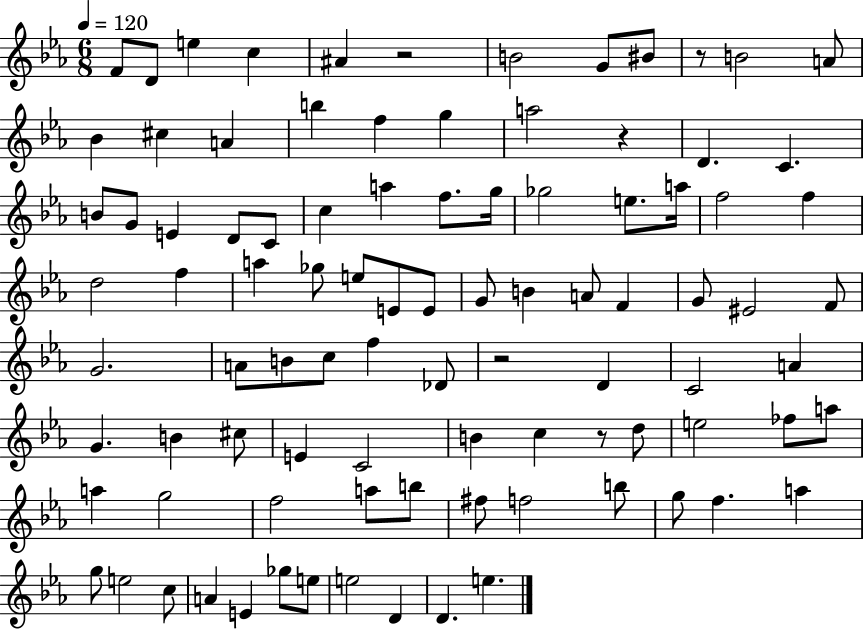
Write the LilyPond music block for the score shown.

{
  \clef treble
  \numericTimeSignature
  \time 6/8
  \key ees \major
  \tempo 4 = 120
  f'8 d'8 e''4 c''4 | ais'4 r2 | b'2 g'8 bis'8 | r8 b'2 a'8 | \break bes'4 cis''4 a'4 | b''4 f''4 g''4 | a''2 r4 | d'4. c'4. | \break b'8 g'8 e'4 d'8 c'8 | c''4 a''4 f''8. g''16 | ges''2 e''8. a''16 | f''2 f''4 | \break d''2 f''4 | a''4 ges''8 e''8 e'8 e'8 | g'8 b'4 a'8 f'4 | g'8 eis'2 f'8 | \break g'2. | a'8 b'8 c''8 f''4 des'8 | r2 d'4 | c'2 a'4 | \break g'4. b'4 cis''8 | e'4 c'2 | b'4 c''4 r8 d''8 | e''2 fes''8 a''8 | \break a''4 g''2 | f''2 a''8 b''8 | fis''8 f''2 b''8 | g''8 f''4. a''4 | \break g''8 e''2 c''8 | a'4 e'4 ges''8 e''8 | e''2 d'4 | d'4. e''4. | \break \bar "|."
}